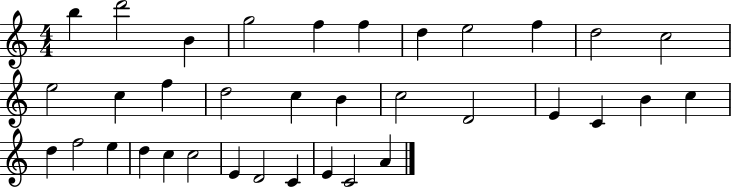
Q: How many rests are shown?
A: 0